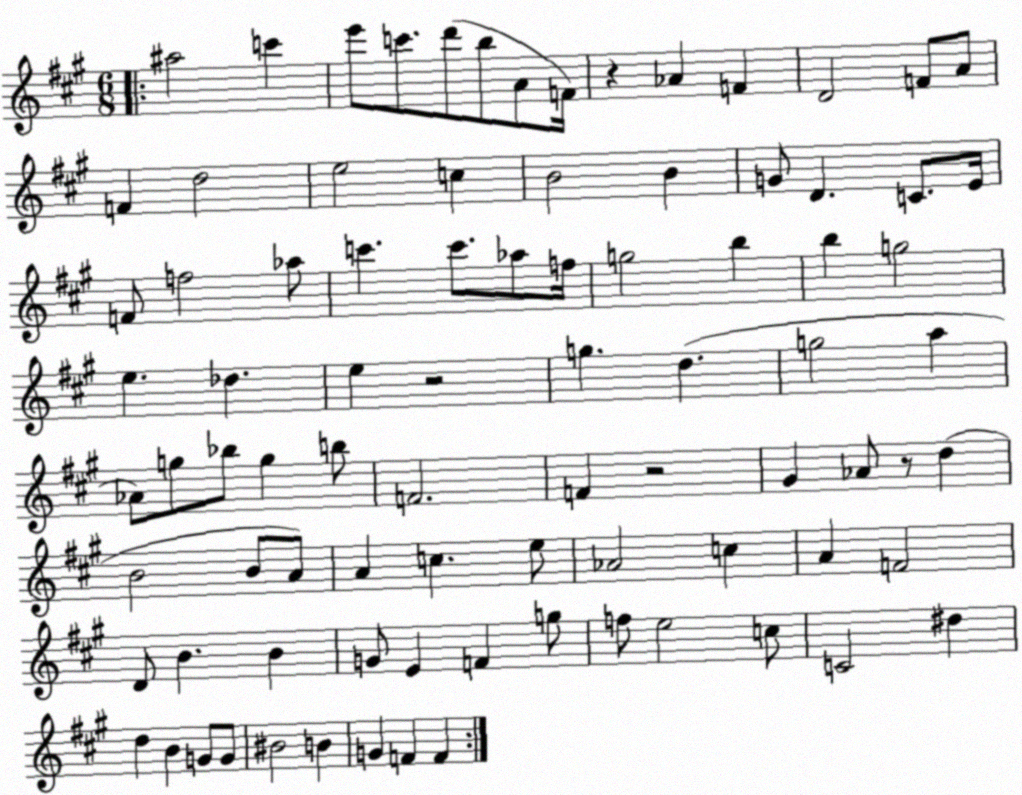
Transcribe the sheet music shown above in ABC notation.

X:1
T:
M:6/8
L:1/8
K:A
|: ^a4 =c'2 | e' =c'3/2 (d' b A =F/2) | z2 _A2 =F2 | D4 =F A |
=F2 d4 | e4 =c2 | B4 B2 | =G D3 =C3/2 E/2 |
=F =f4 _a | =c'3 =c'3/2 _a =f/2 | =g4 b2 | b2 =g4 |
e3 _d3 | e2 z4 | =g3 (d3 | =g4 a2 |
_A) =g _b =g2 =b | =F6 | =F2 z4 | G2 _A z (d2 |
B4 B A) | A2 =c3 e | _A4 =c2 | A2 =F4 |
D B3 B2 | =G E2 =F2 =g | =f e4 =c | =C4 ^d2 |
d2 B2 =G =G | ^B4 =B2 | =G2 =F2 =F2 :|